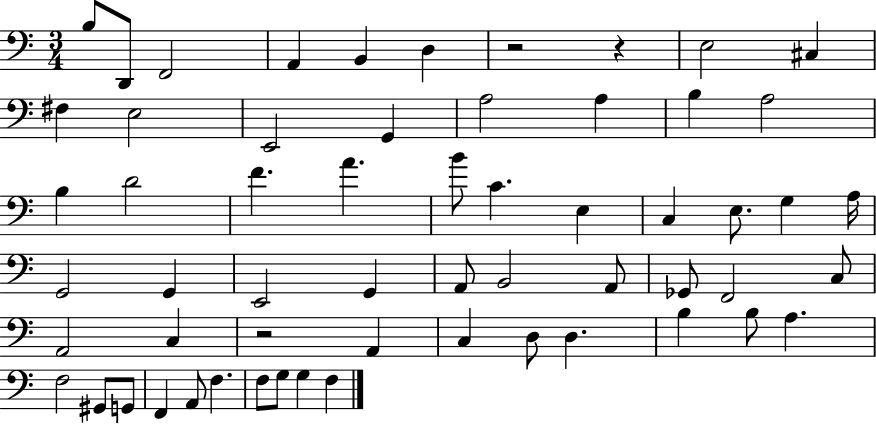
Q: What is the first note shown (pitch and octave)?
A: B3